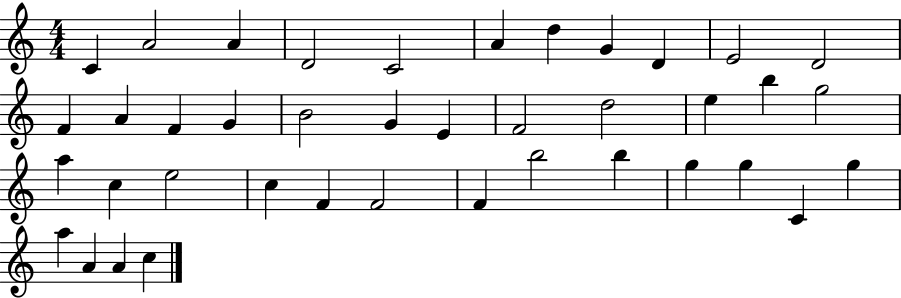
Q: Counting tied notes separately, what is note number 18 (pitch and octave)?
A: E4